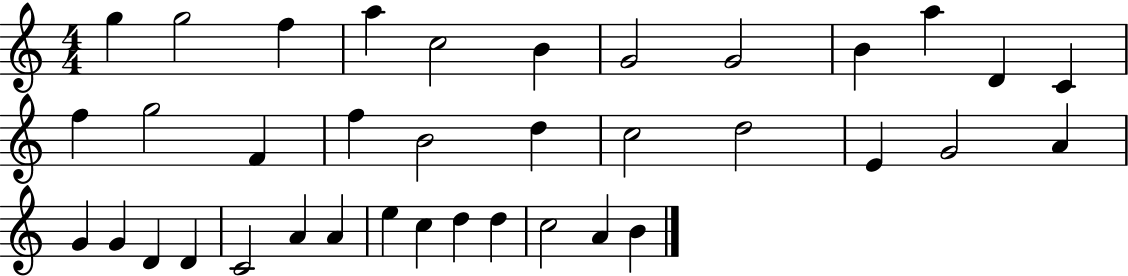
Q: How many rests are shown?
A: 0